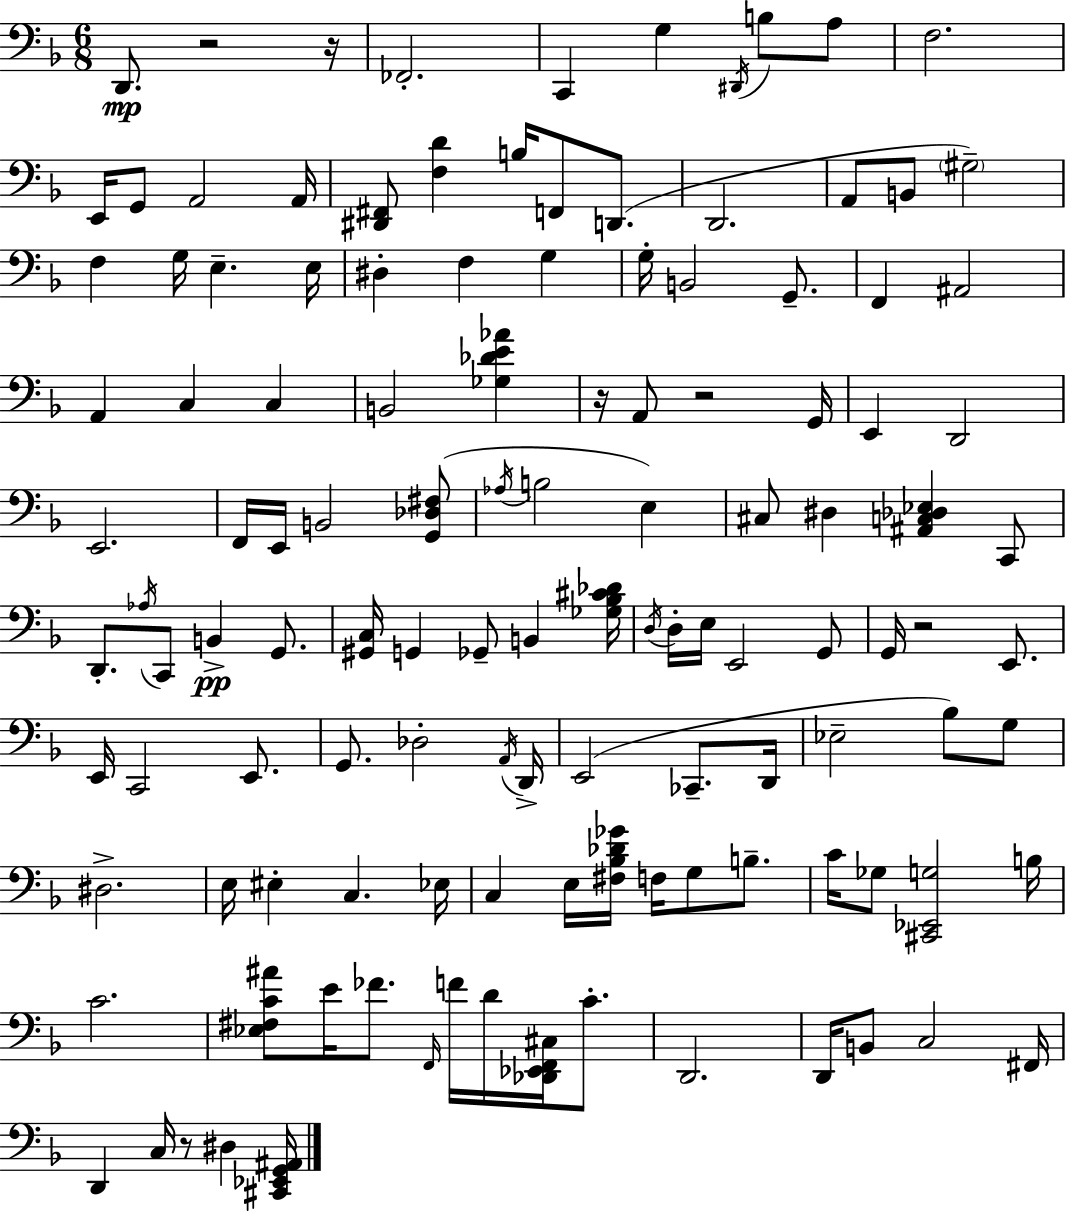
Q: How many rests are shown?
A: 6